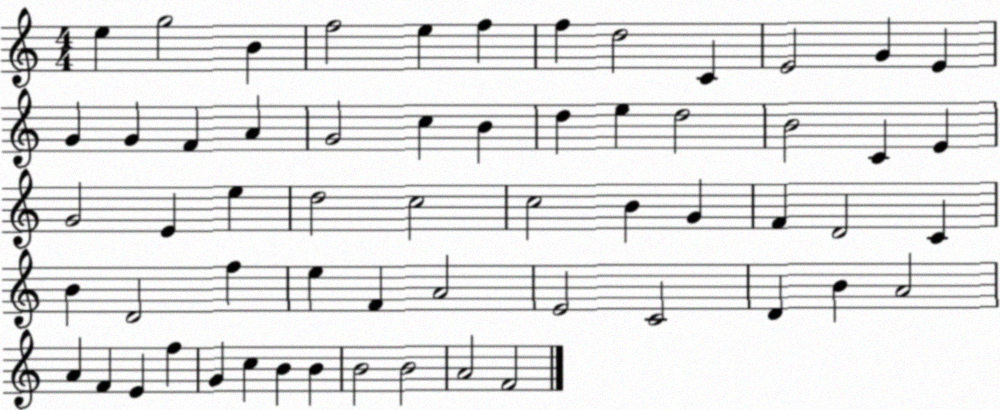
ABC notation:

X:1
T:
M:4/4
L:1/8
K:C
e2 g4 B2 | f4 e2 f2 | f2 d4 C2 | E4 G2 E2 |
G2 G2 F2 A2 | G4 c2 B2 | d2 e2 d4 | B4 C2 E2 |
G4 E2 e2 | d4 c4 | c4 B2 G2 | F2 D4 C2 |
B2 D4 f2 | e2 F2 A4 | E4 C4 | D2 B2 A4 |
A2 F2 E2 f2 | G2 c2 B2 B2 | B4 B4 | A4 F4 |]